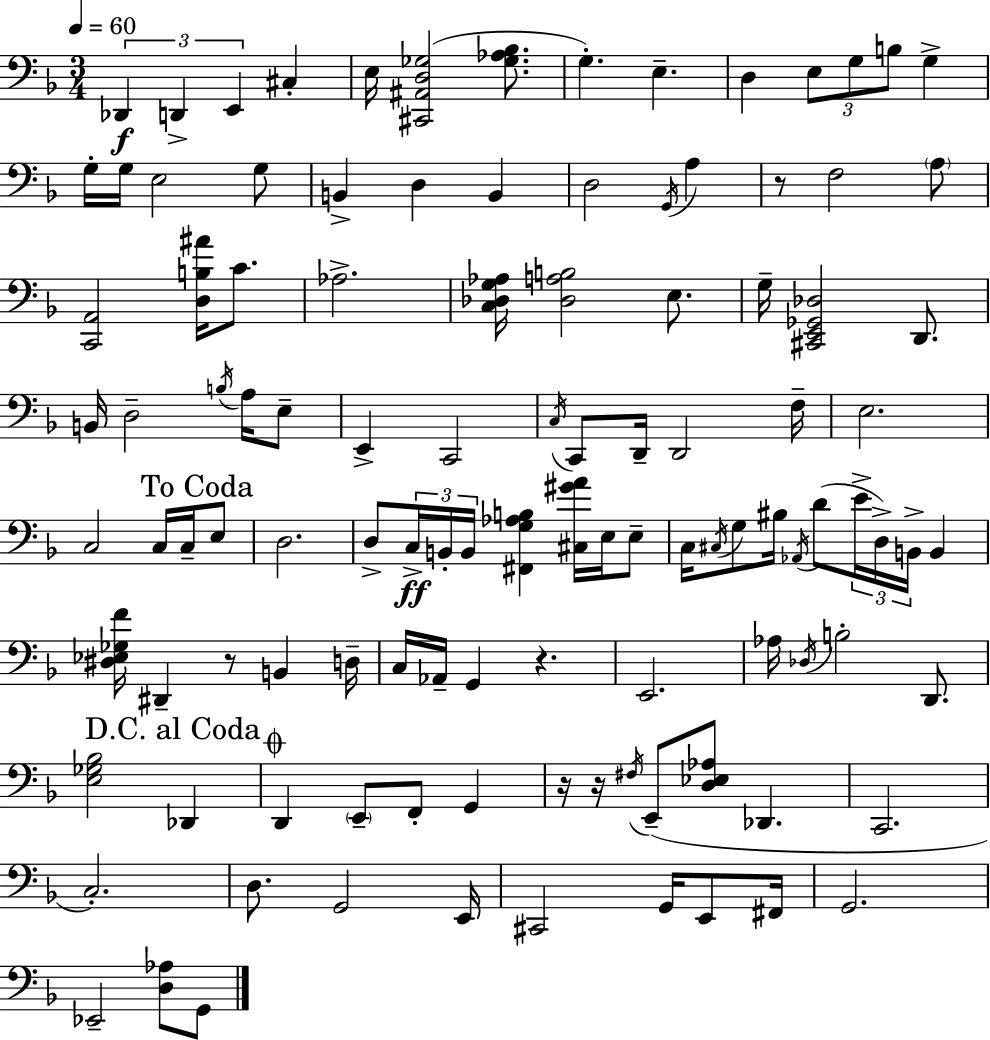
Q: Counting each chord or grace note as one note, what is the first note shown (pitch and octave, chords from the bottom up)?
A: Db2